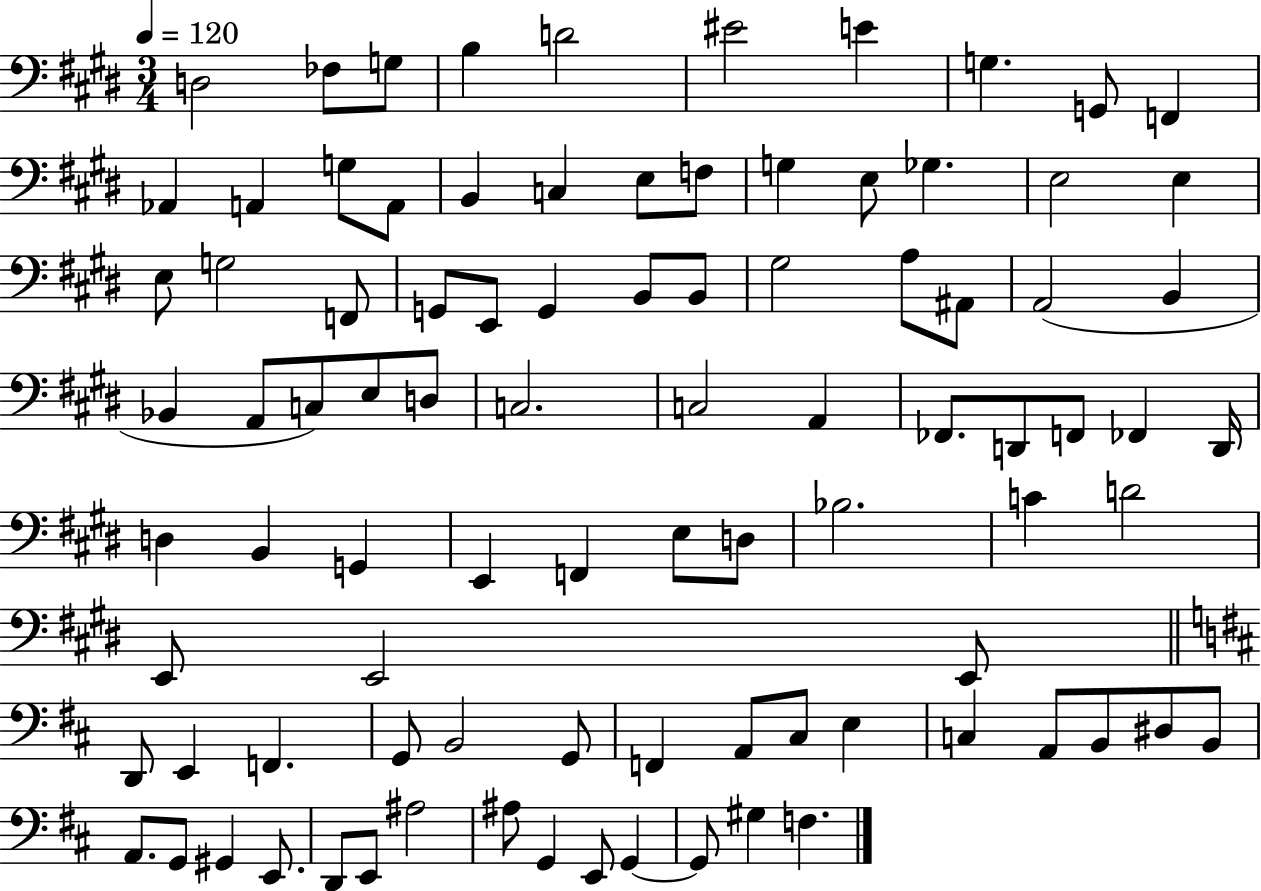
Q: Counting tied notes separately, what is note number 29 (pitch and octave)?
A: G2